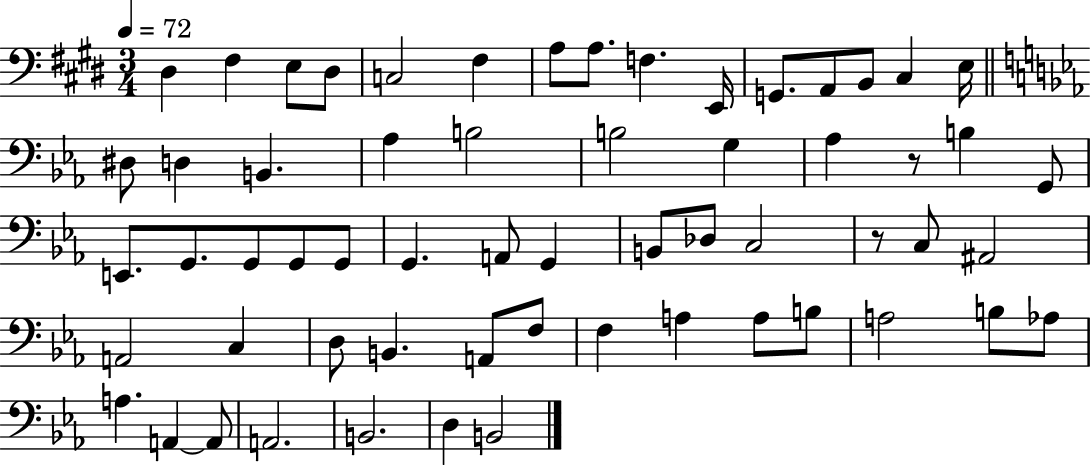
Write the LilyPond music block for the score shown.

{
  \clef bass
  \numericTimeSignature
  \time 3/4
  \key e \major
  \tempo 4 = 72
  dis4 fis4 e8 dis8 | c2 fis4 | a8 a8. f4. e,16 | g,8. a,8 b,8 cis4 e16 | \break \bar "||" \break \key c \minor dis8 d4 b,4. | aes4 b2 | b2 g4 | aes4 r8 b4 g,8 | \break e,8. g,8. g,8 g,8 g,8 | g,4. a,8 g,4 | b,8 des8 c2 | r8 c8 ais,2 | \break a,2 c4 | d8 b,4. a,8 f8 | f4 a4 a8 b8 | a2 b8 aes8 | \break a4. a,4~ a,8 | a,2. | b,2. | d4 b,2 | \break \bar "|."
}